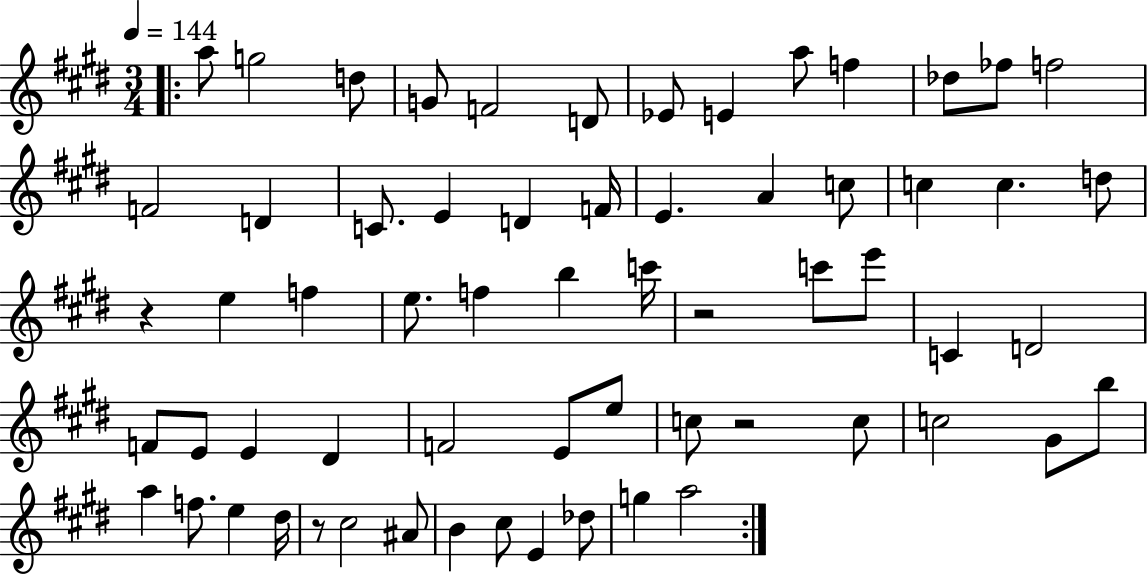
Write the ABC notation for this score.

X:1
T:
M:3/4
L:1/8
Q:1/4=144
K:E
|: a =g4 =d | =G =F4 =D | _E =E2 a =f2 | _d _f =f4 |
=F4 =D2 | =C3/2 E2 =D2 =F/2 | E3 A2 =c | =c2 =c3 =d |
z2 e2 =f2 | e3/2 =f2 b2 =c'/2 | z4 =c' e' | =C2 =D4 |
=F E E2 D2 | =F4 E e | =c z4 =c | =c4 G b |
a2 =f3/2 e2 d/2 | z c4 ^A | B2 c E2 _d | =g2 a4 :|